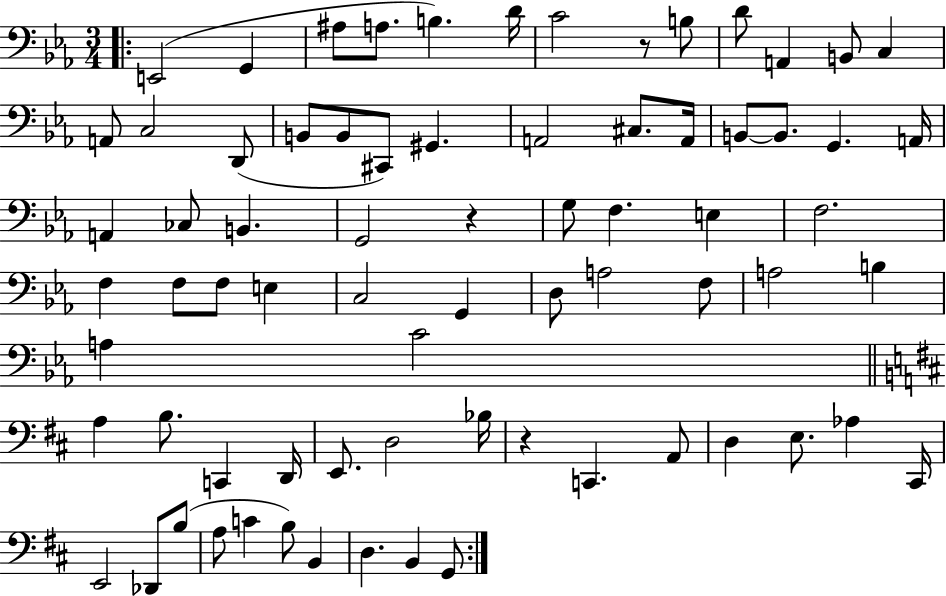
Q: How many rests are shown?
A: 3